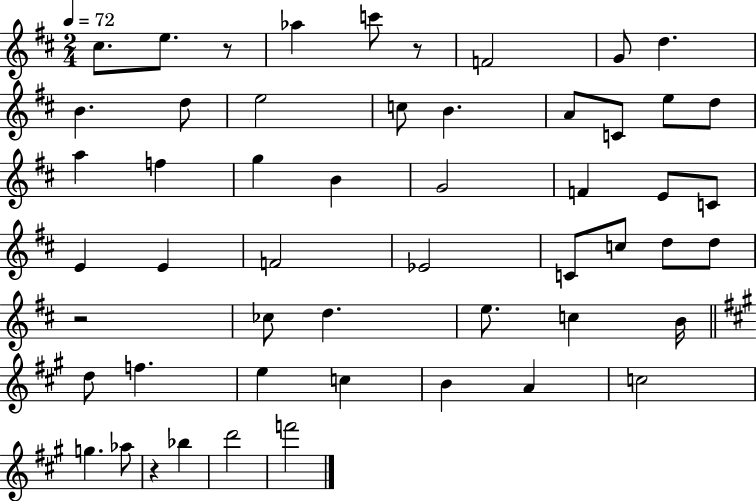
{
  \clef treble
  \numericTimeSignature
  \time 2/4
  \key d \major
  \tempo 4 = 72
  cis''8. e''8. r8 | aes''4 c'''8 r8 | f'2 | g'8 d''4. | \break b'4. d''8 | e''2 | c''8 b'4. | a'8 c'8 e''8 d''8 | \break a''4 f''4 | g''4 b'4 | g'2 | f'4 e'8 c'8 | \break e'4 e'4 | f'2 | ees'2 | c'8 c''8 d''8 d''8 | \break r2 | ces''8 d''4. | e''8. c''4 b'16 | \bar "||" \break \key a \major d''8 f''4. | e''4 c''4 | b'4 a'4 | c''2 | \break g''4. aes''8 | r4 bes''4 | d'''2 | f'''2 | \break \bar "|."
}